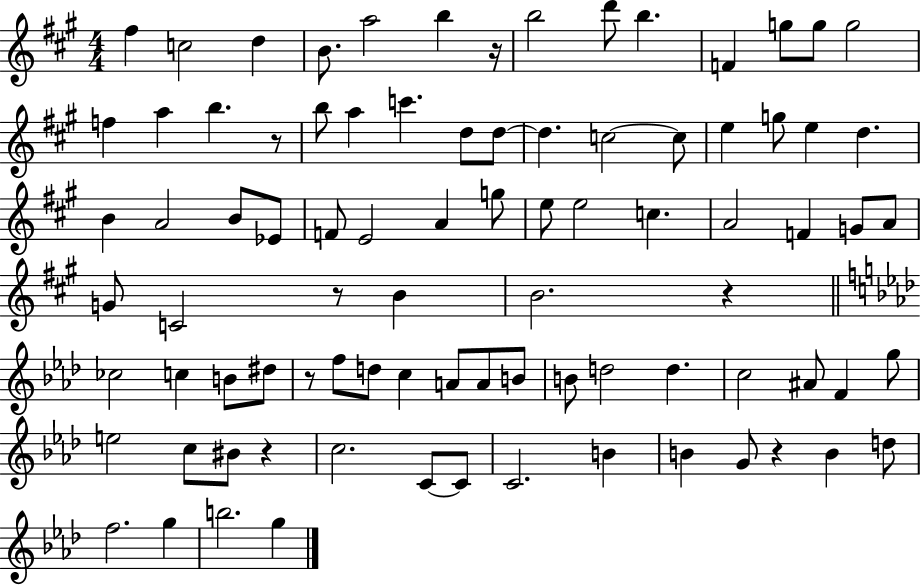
{
  \clef treble
  \numericTimeSignature
  \time 4/4
  \key a \major
  fis''4 c''2 d''4 | b'8. a''2 b''4 r16 | b''2 d'''8 b''4. | f'4 g''8 g''8 g''2 | \break f''4 a''4 b''4. r8 | b''8 a''4 c'''4. d''8 d''8~ | d''4. c''2~ c''8 | e''4 g''8 e''4 d''4. | \break b'4 a'2 b'8 ees'8 | f'8 e'2 a'4 g''8 | e''8 e''2 c''4. | a'2 f'4 g'8 a'8 | \break g'8 c'2 r8 b'4 | b'2. r4 | \bar "||" \break \key aes \major ces''2 c''4 b'8 dis''8 | r8 f''8 d''8 c''4 a'8 a'8 b'8 | b'8 d''2 d''4. | c''2 ais'8 f'4 g''8 | \break e''2 c''8 bis'8 r4 | c''2. c'8~ c'8 | c'2. b'4 | b'4 g'8 r4 b'4 d''8 | \break f''2. g''4 | b''2. g''4 | \bar "|."
}